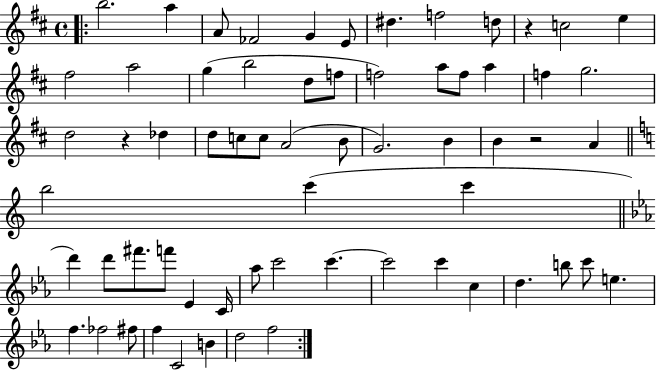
{
  \clef treble
  \time 4/4
  \defaultTimeSignature
  \key d \major
  \repeat volta 2 { \bar ".|:" b''2. a''4 | a'8 fes'2 g'4 e'8 | dis''4. f''2 d''8 | r4 c''2 e''4 | \break fis''2 a''2 | g''4( b''2 d''8 f''8 | f''2) a''8 f''8 a''4 | f''4 g''2. | \break d''2 r4 des''4 | d''8 c''8 c''8 a'2( b'8 | g'2.) b'4 | b'4 r2 a'4 | \break \bar "||" \break \key a \minor b''2 c'''4( c'''4 | \bar "||" \break \key c \minor d'''4) d'''8 fis'''8. f'''8 ees'4 c'16 | aes''8 c'''2 c'''4.~ | c'''2 c'''4 c''4 | d''4. b''8 c'''8 e''4. | \break f''4. fes''2 fis''8 | f''4 c'2 b'4 | d''2 f''2 | }
}